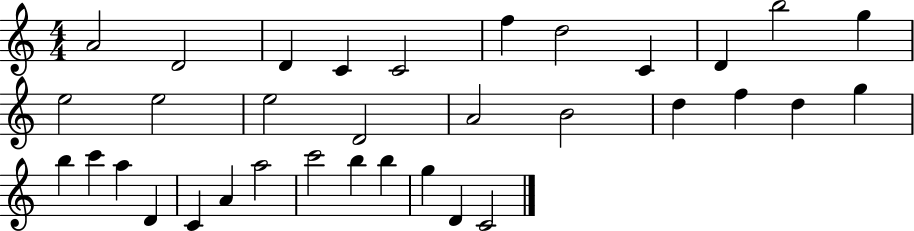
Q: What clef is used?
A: treble